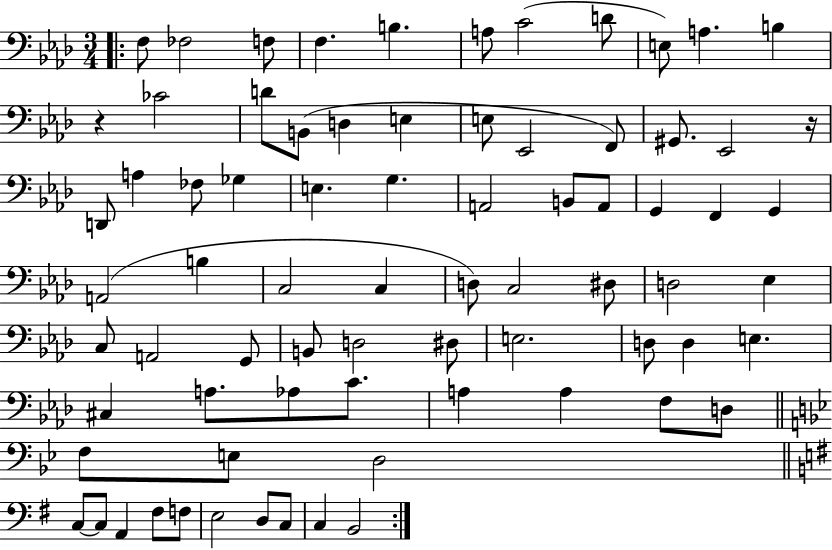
F3/e Fb3/h F3/e F3/q. B3/q. A3/e C4/h D4/e E3/e A3/q. B3/q R/q Cb4/h D4/e B2/e D3/q E3/q E3/e Eb2/h F2/e G#2/e. Eb2/h R/s D2/e A3/q Fb3/e Gb3/q E3/q. G3/q. A2/h B2/e A2/e G2/q F2/q G2/q A2/h B3/q C3/h C3/q D3/e C3/h D#3/e D3/h Eb3/q C3/e A2/h G2/e B2/e D3/h D#3/e E3/h. D3/e D3/q E3/q. C#3/q A3/e. Ab3/e C4/e. A3/q A3/q F3/e D3/e F3/e E3/e D3/h C3/e C3/e A2/q F#3/e F3/e E3/h D3/e C3/e C3/q B2/h